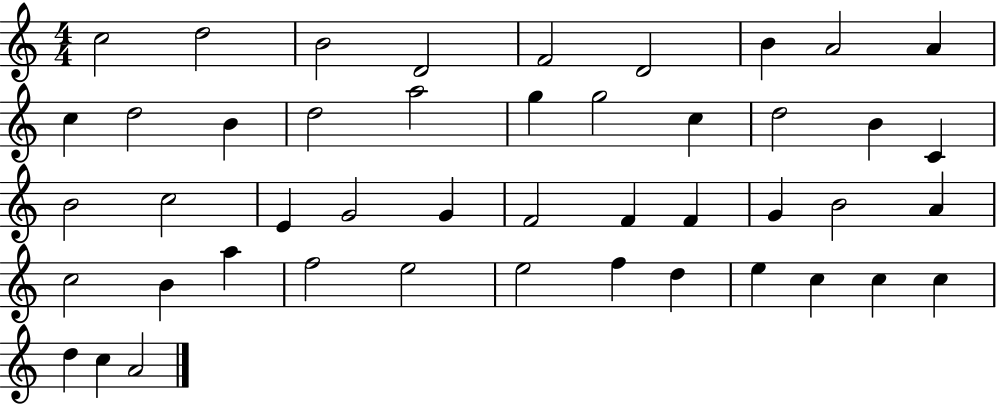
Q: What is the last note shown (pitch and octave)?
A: A4